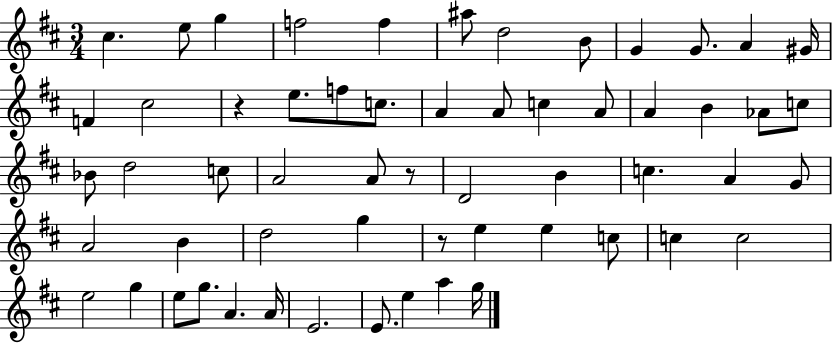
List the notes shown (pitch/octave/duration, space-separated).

C#5/q. E5/e G5/q F5/h F5/q A#5/e D5/h B4/e G4/q G4/e. A4/q G#4/s F4/q C#5/h R/q E5/e. F5/e C5/e. A4/q A4/e C5/q A4/e A4/q B4/q Ab4/e C5/e Bb4/e D5/h C5/e A4/h A4/e R/e D4/h B4/q C5/q. A4/q G4/e A4/h B4/q D5/h G5/q R/e E5/q E5/q C5/e C5/q C5/h E5/h G5/q E5/e G5/e. A4/q. A4/s E4/h. E4/e. E5/q A5/q G5/s